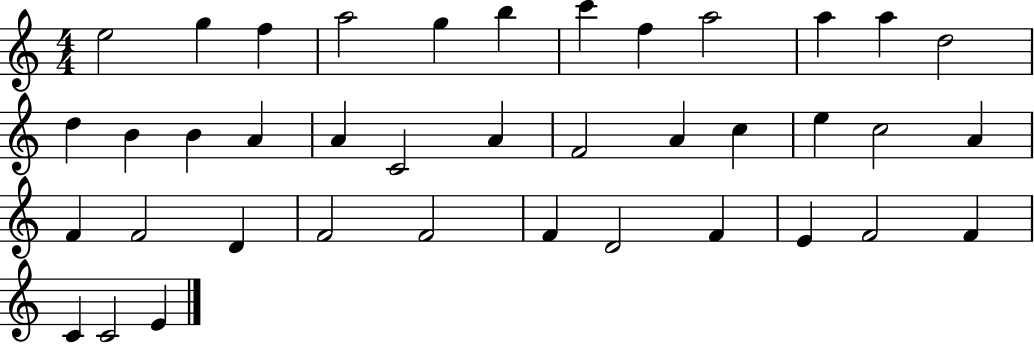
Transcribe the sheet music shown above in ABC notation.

X:1
T:
M:4/4
L:1/8
K:C
e4 g2 f2 | a4 g2 b2 | c'2 f2 a4 | a2 a2 d4 |
d2 B2 B2 A2 | A2 C4 A2 | F4 A2 c2 | e2 c4 A2 |
F2 F4 D2 | F4 F4 | F2 D4 F2 | E2 F4 F2 |
C2 C4 E2 |]